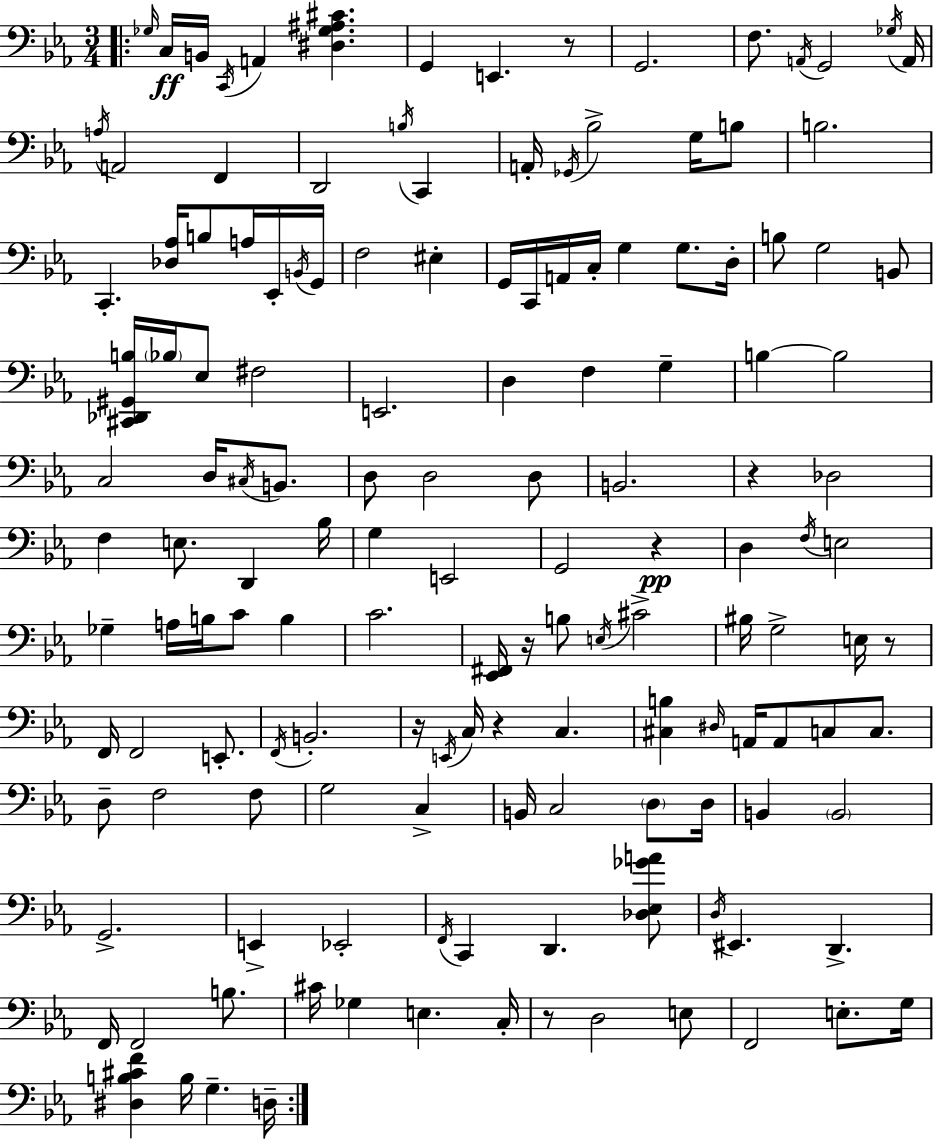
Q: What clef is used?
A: bass